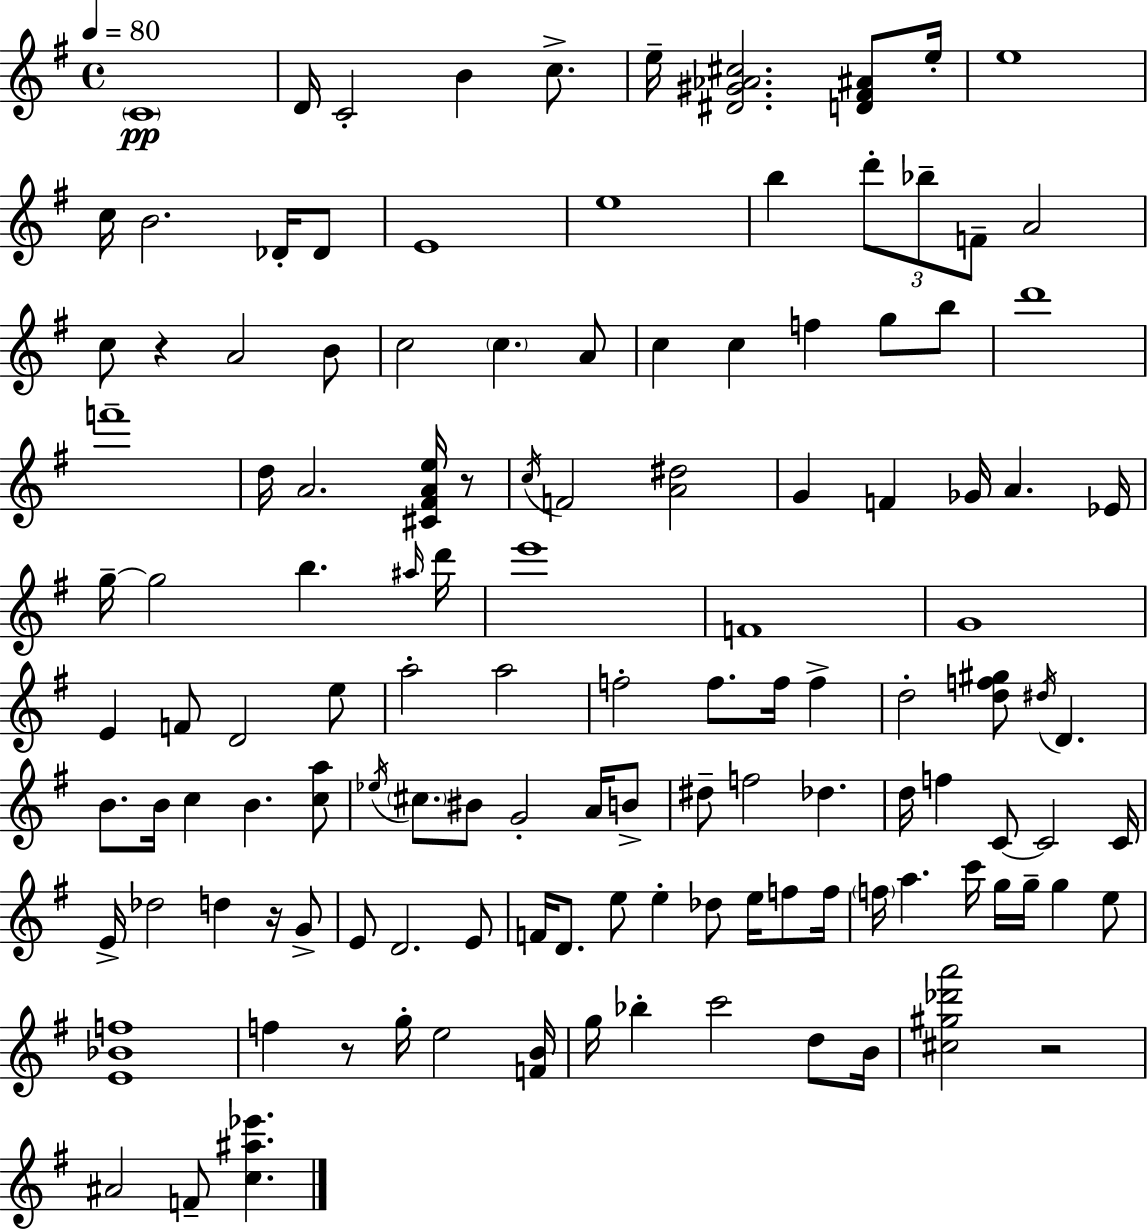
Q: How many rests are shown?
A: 5